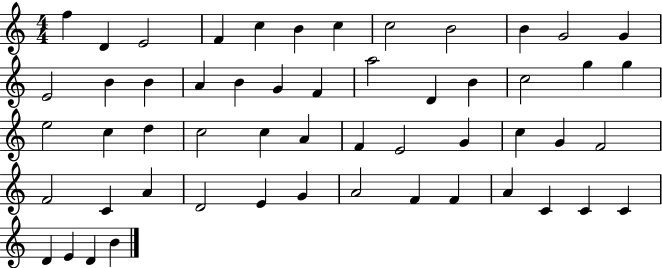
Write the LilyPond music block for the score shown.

{
  \clef treble
  \numericTimeSignature
  \time 4/4
  \key c \major
  f''4 d'4 e'2 | f'4 c''4 b'4 c''4 | c''2 b'2 | b'4 g'2 g'4 | \break e'2 b'4 b'4 | a'4 b'4 g'4 f'4 | a''2 d'4 b'4 | c''2 g''4 g''4 | \break e''2 c''4 d''4 | c''2 c''4 a'4 | f'4 e'2 g'4 | c''4 g'4 f'2 | \break f'2 c'4 a'4 | d'2 e'4 g'4 | a'2 f'4 f'4 | a'4 c'4 c'4 c'4 | \break d'4 e'4 d'4 b'4 | \bar "|."
}